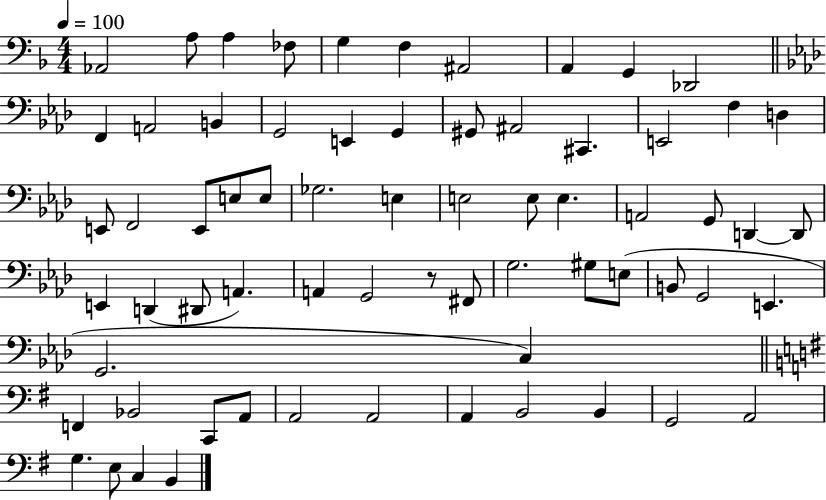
{
  \clef bass
  \numericTimeSignature
  \time 4/4
  \key f \major
  \tempo 4 = 100
  aes,2 a8 a4 fes8 | g4 f4 ais,2 | a,4 g,4 des,2 | \bar "||" \break \key aes \major f,4 a,2 b,4 | g,2 e,4 g,4 | gis,8 ais,2 cis,4. | e,2 f4 d4 | \break e,8 f,2 e,8 e8 e8 | ges2. e4 | e2 e8 e4. | a,2 g,8 d,4~ d,8 | \break e,4 d,4( dis,8 a,4.) | a,4 g,2 r8 fis,8 | g2. gis8 e8( | b,8 g,2 e,4. | \break g,2. c4) | \bar "||" \break \key e \minor f,4 bes,2 c,8 a,8 | a,2 a,2 | a,4 b,2 b,4 | g,2 a,2 | \break g4. e8 c4 b,4 | \bar "|."
}